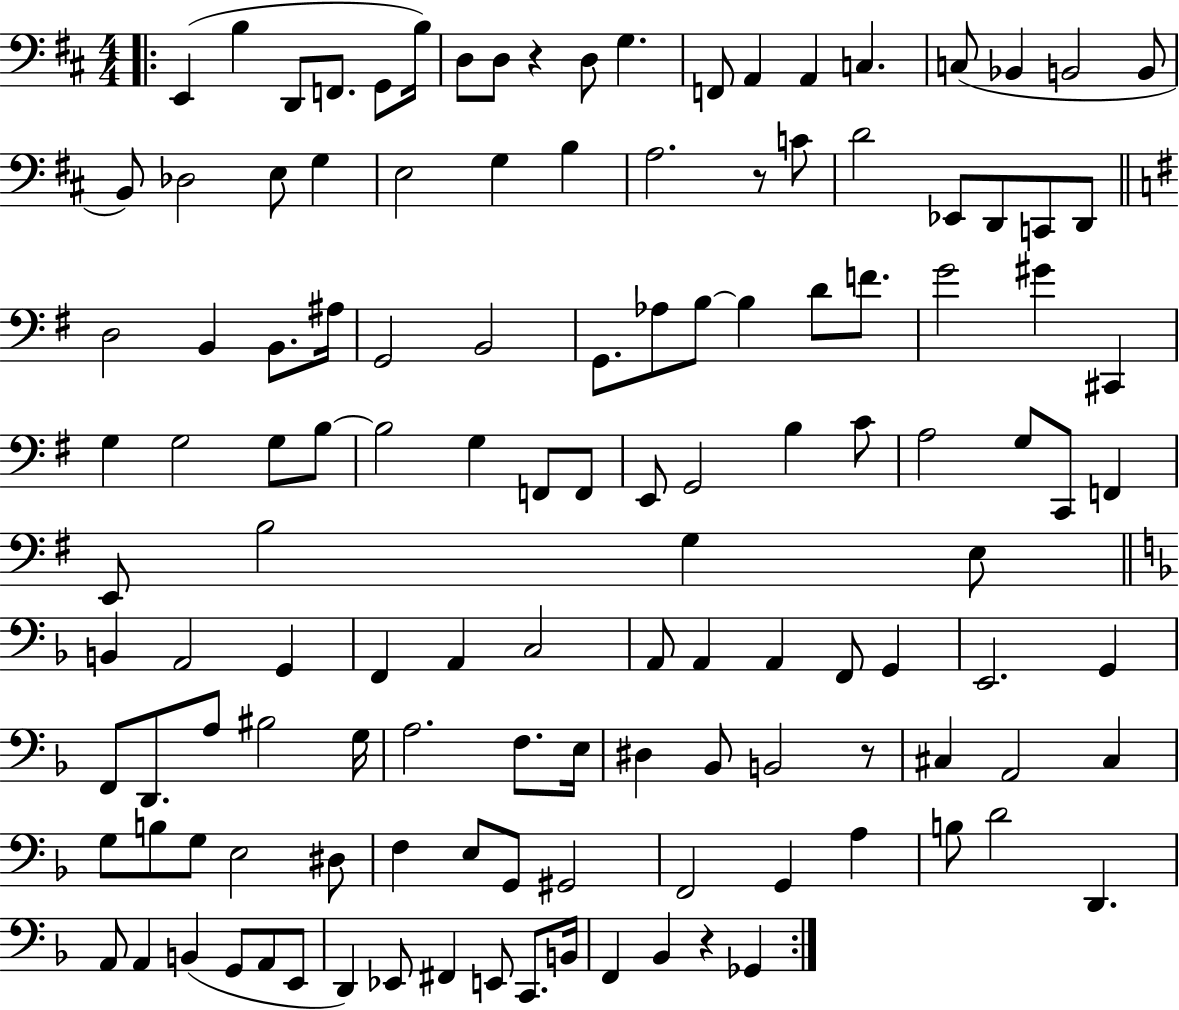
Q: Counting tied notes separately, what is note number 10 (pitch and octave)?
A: G3